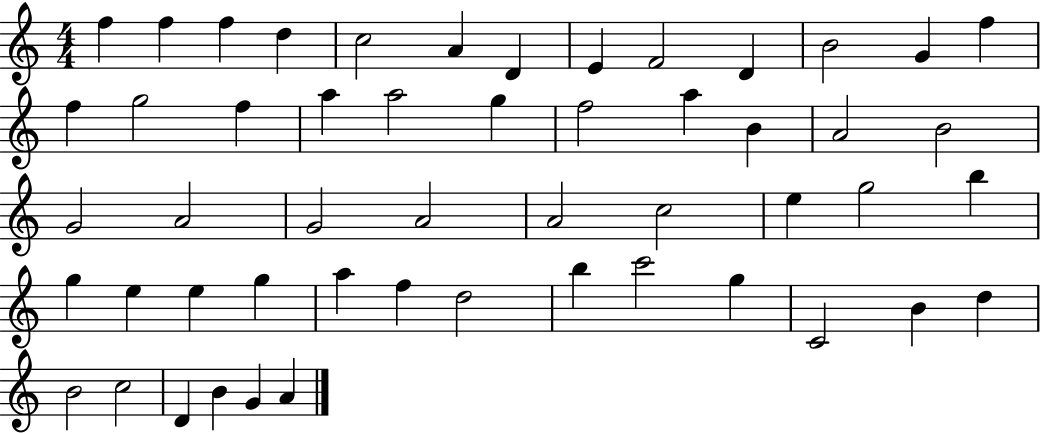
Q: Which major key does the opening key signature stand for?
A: C major